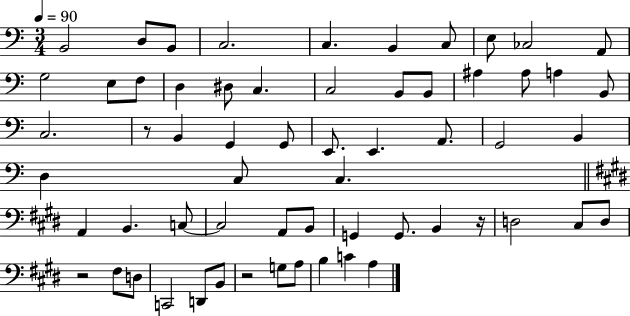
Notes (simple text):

B2/h D3/e B2/e C3/h. C3/q. B2/q C3/e E3/e Cb3/h A2/e G3/h E3/e F3/e D3/q D#3/e C3/q. C3/h B2/e B2/e A#3/q A#3/e A3/q B2/e C3/h. R/e B2/q G2/q G2/e E2/e. E2/q. A2/e. G2/h B2/q D3/q C3/e C3/q. A2/q B2/q. C3/e C3/h A2/e B2/e G2/q G2/e. B2/q R/s D3/h C#3/e D3/e R/h F#3/e D3/e C2/h D2/e B2/e R/h G3/e A3/e B3/q C4/q A3/q